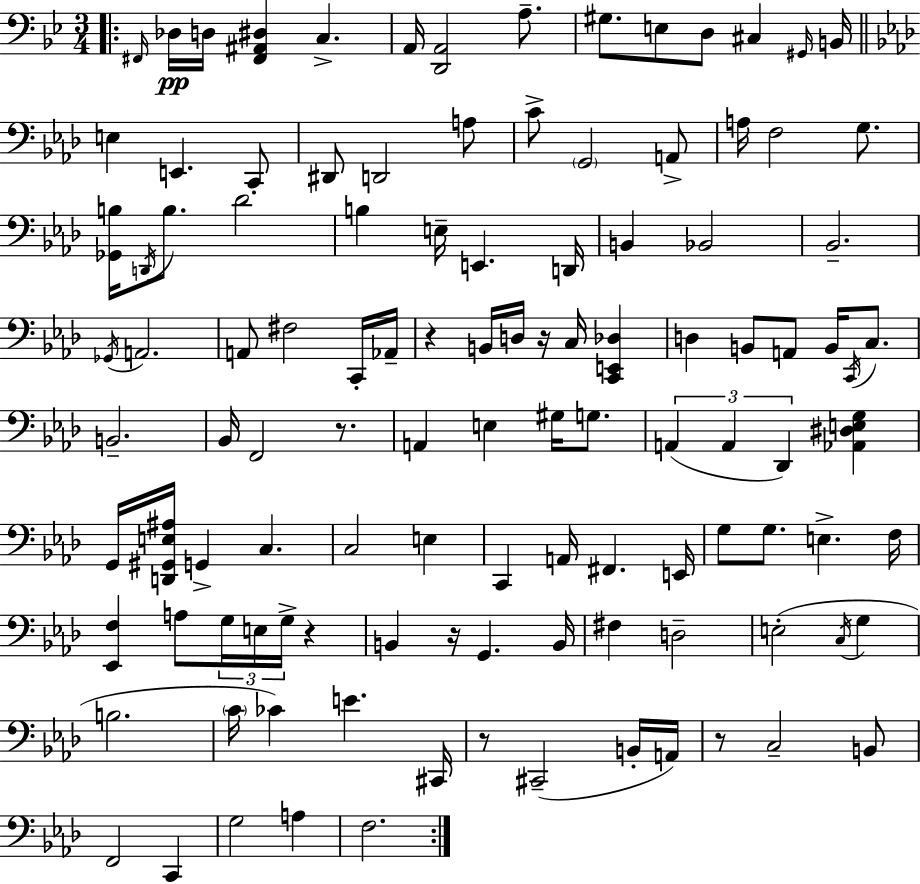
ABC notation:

X:1
T:
M:3/4
L:1/8
K:Bb clef=bass
|: {^F,,/2} !pp!_D,/2 =D,/2 [^F,,^A,,^D,]2 !accent!C,3 | A,,/2 [D,,A,,]4 !tenuto!A,3/2 | ^G,3/2 =E, D, ^C,2 {^G,,/2} =B,,/2 ||
K:Fm clef=bass
=E,2 =E,,3 .C,, | ^D,, =D,,4 =A, | !accent!C G,,4 !accent!=A,, | =A,/2 F,4 G,3/2 |
[_G,,=B,]/2 {/=D,,/2} =B,3/2 _D4 | =B,2 !tenuto!=E,/2 =E,,3 =D,,/2 | =B,,2 _B,,4 | !tenuto!B,,6 |
{/_G,,/2} =A,,6 | =A,, ^F,4 .C,,/2 !tenuto!_A,,/2 | z2 =B,,/2 =D,/2 z/2 C,/2 [C,,=E,,_D,]2 | =D,2 =B,, =A,, =B,,/2 {/C,,/2} C,3/2 |
!tenuto!=B,,6 | B,,/2 F,,4 z3/2 | =A,,2 =E,2 ^G,/2 =G,3/2 | (3(=A,,2 =A,,2 D,,2) [_A,,^D,=E,G,]2 |
G,,/2 [=D,,^G,,=E,^A,]/2 !accent!=G,,2 C,3 | C,4 =E,2 | C,,2 =A,,/2 ^F,,3 =E,,/2 | G, G,3/2 !accent!=E,3 F,/2 |
[E,,F,]2 =A, (3G,/2 =E,/2 !accent!G,/2 z2 | =B,,2 z/2 G,,3 =B,,/2 | ^F,2 !tenuto!=D,4 | (.=E,4 {/C,/2} G,2 |
=B,6 | C/2 _C2) =E3 ^C,,/2 | z (!tenuto!^C,,4 .=B,,/2 =A,,/2) | z !tenuto!C,4 =B,, |
F,,4 C,,2 | G,4 =A,2 | F,6 :|